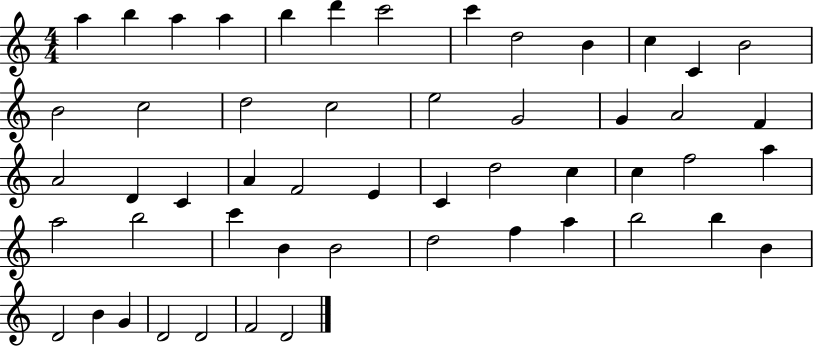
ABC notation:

X:1
T:
M:4/4
L:1/8
K:C
a2 b2 a2 a2 | b2 d'2 c'4 | c'2 d4 B2 | c2 C2 B4 |
B4 c4 | d4 c4 | e4 G4 | G2 A4 F2 |
A4 D2 C2 | A2 F4 E2 | C2 d4 c2 | c2 f4 a2 |
a4 b4 | c'2 B2 B4 | d4 f2 a2 | b4 b2 B2 |
D4 B2 G2 | D4 D4 | F4 D4 |]